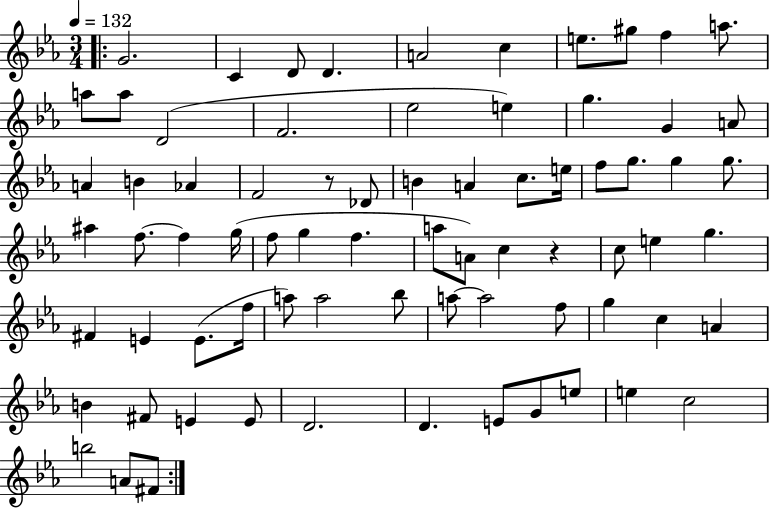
G4/h. C4/q D4/e D4/q. A4/h C5/q E5/e. G#5/e F5/q A5/e. A5/e A5/e D4/h F4/h. Eb5/h E5/q G5/q. G4/q A4/e A4/q B4/q Ab4/q F4/h R/e Db4/e B4/q A4/q C5/e. E5/s F5/e G5/e. G5/q G5/e. A#5/q F5/e. F5/q G5/s F5/e G5/q F5/q. A5/e A4/e C5/q R/q C5/e E5/q G5/q. F#4/q E4/q E4/e. F5/s A5/e A5/h Bb5/e A5/e A5/h F5/e G5/q C5/q A4/q B4/q F#4/e E4/q E4/e D4/h. D4/q. E4/e G4/e E5/e E5/q C5/h B5/h A4/e F#4/e